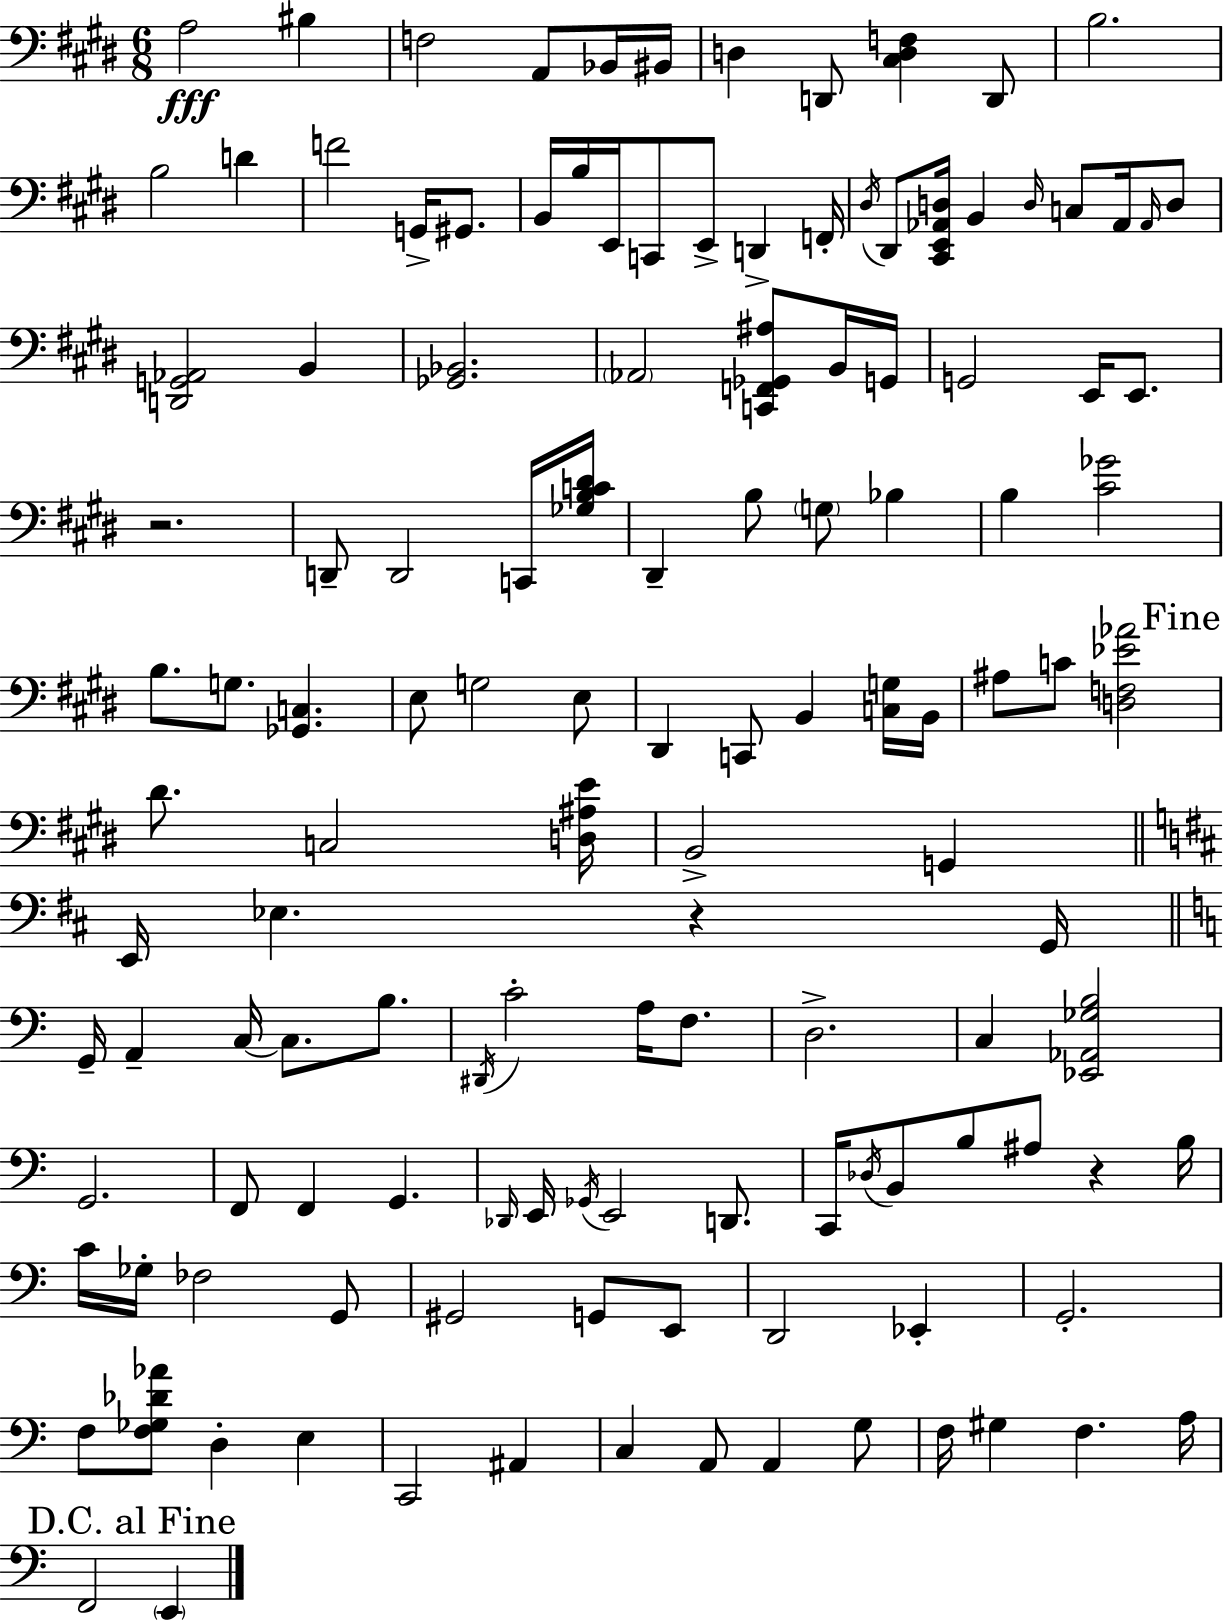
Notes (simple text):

A3/h B#3/q F3/h A2/e Bb2/s B#2/s D3/q D2/e [C#3,D3,F3]/q D2/e B3/h. B3/h D4/q F4/h G2/s G#2/e. B2/s B3/s E2/s C2/e E2/e D2/q F2/s {D#3/s} D#2/e [C#2,E2,Ab2,D3]/s B2/q {D3/s} C3/e Ab2/s {Ab2/s} D3/e [D2,G2,Ab2]/h B2/q [Gb2,Bb2]/h. Ab2/h [C2,F2,Gb2,A#3]/e B2/s G2/s G2/h E2/s E2/e. R/h. D2/e D2/h C2/s [Gb3,B3,C4,D#4]/s D#2/q B3/e G3/e Bb3/q B3/q [C#4,Gb4]/h B3/e. G3/e. [Gb2,C3]/q. E3/e G3/h E3/e D#2/q C2/e B2/q [C3,G3]/s B2/s A#3/e C4/e [D3,F3,Eb4,Ab4]/h D#4/e. C3/h [D3,A#3,E4]/s B2/h G2/q E2/s Eb3/q. R/q G2/s G2/s A2/q C3/s C3/e. B3/e. {D#2/s} C4/h A3/s F3/e. D3/h. C3/q [Eb2,Ab2,Gb3,B3]/h G2/h. F2/e F2/q G2/q. {Db2/s} E2/s {Gb2/s} E2/h D2/e. C2/s {Db3/s} B2/e B3/e A#3/e R/q B3/s C4/s Gb3/s Fb3/h G2/e G#2/h G2/e E2/e D2/h Eb2/q G2/h. F3/e [F3,Gb3,Db4,Ab4]/e D3/q E3/q C2/h A#2/q C3/q A2/e A2/q G3/e F3/s G#3/q F3/q. A3/s F2/h E2/q